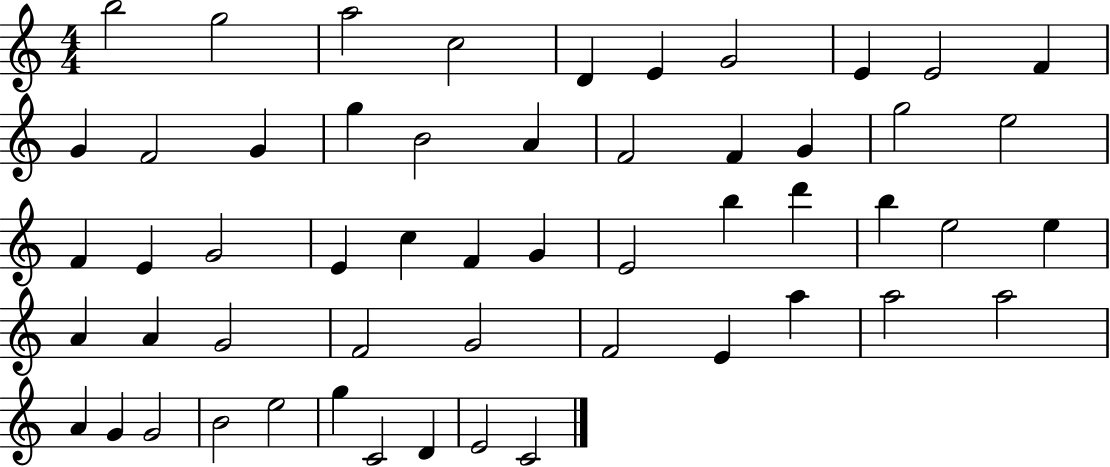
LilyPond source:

{
  \clef treble
  \numericTimeSignature
  \time 4/4
  \key c \major
  b''2 g''2 | a''2 c''2 | d'4 e'4 g'2 | e'4 e'2 f'4 | \break g'4 f'2 g'4 | g''4 b'2 a'4 | f'2 f'4 g'4 | g''2 e''2 | \break f'4 e'4 g'2 | e'4 c''4 f'4 g'4 | e'2 b''4 d'''4 | b''4 e''2 e''4 | \break a'4 a'4 g'2 | f'2 g'2 | f'2 e'4 a''4 | a''2 a''2 | \break a'4 g'4 g'2 | b'2 e''2 | g''4 c'2 d'4 | e'2 c'2 | \break \bar "|."
}